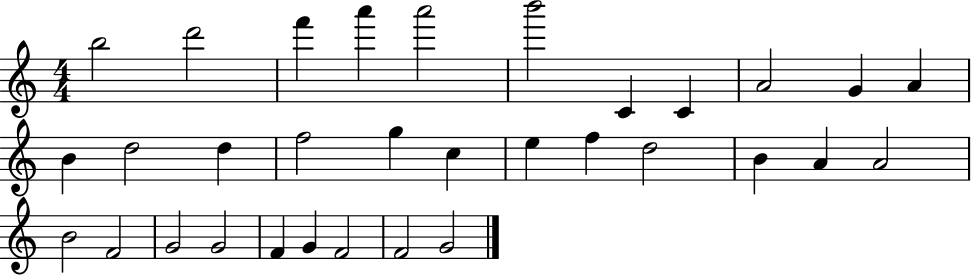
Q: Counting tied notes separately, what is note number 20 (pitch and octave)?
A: D5